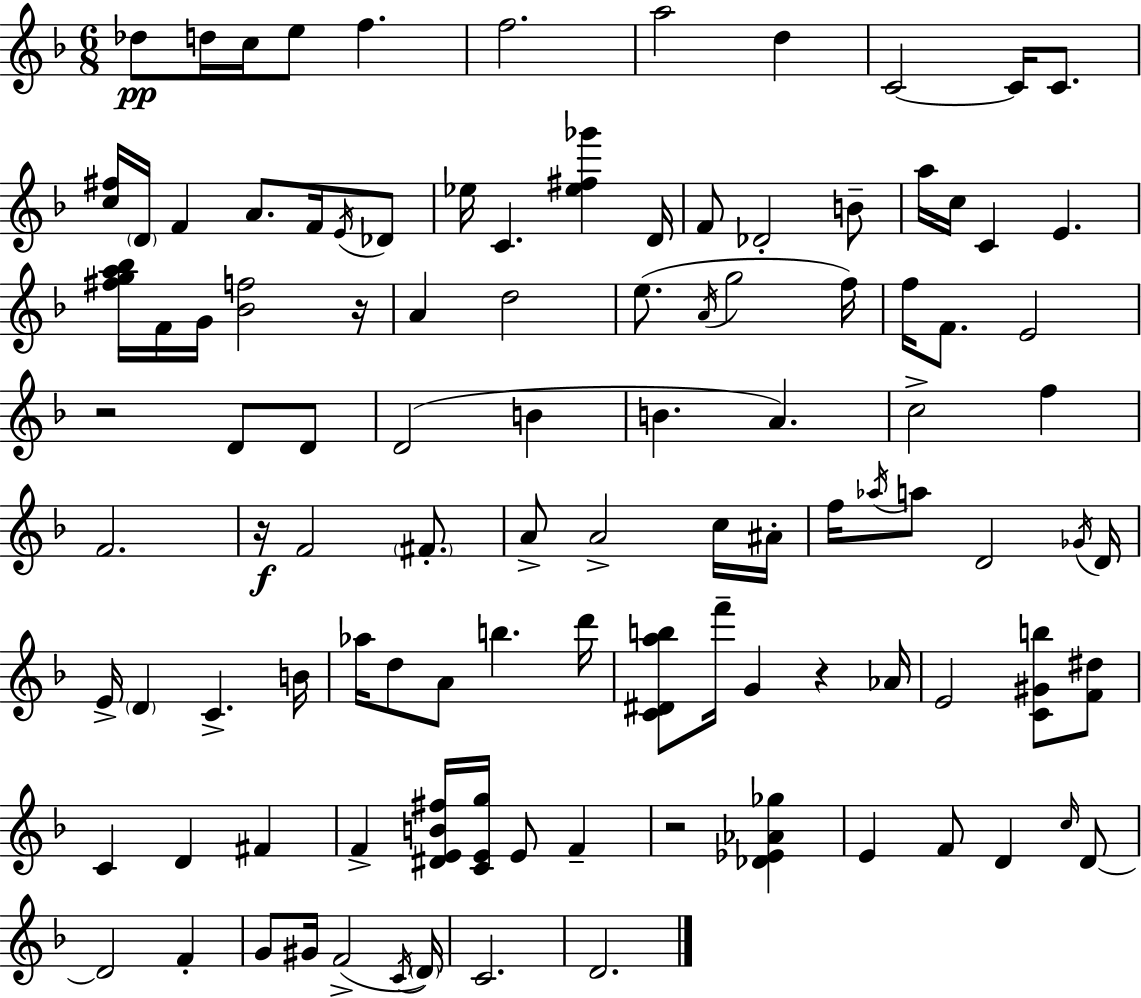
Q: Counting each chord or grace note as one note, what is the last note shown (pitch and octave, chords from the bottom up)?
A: D4